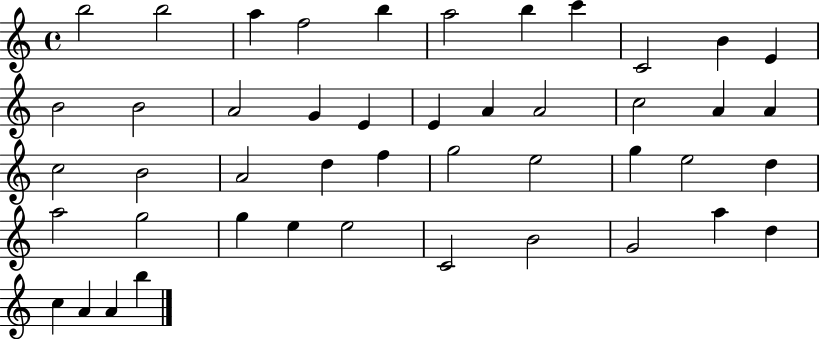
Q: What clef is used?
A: treble